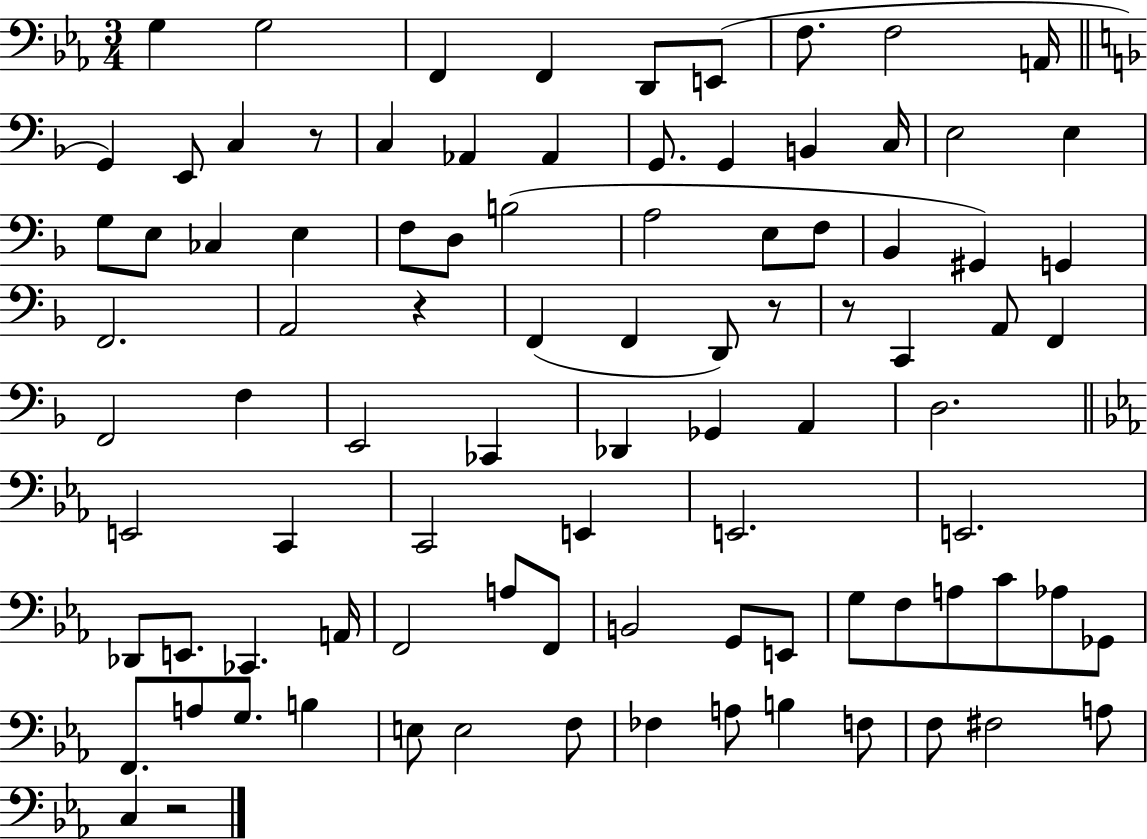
G3/q G3/h F2/q F2/q D2/e E2/e F3/e. F3/h A2/s G2/q E2/e C3/q R/e C3/q Ab2/q Ab2/q G2/e. G2/q B2/q C3/s E3/h E3/q G3/e E3/e Cb3/q E3/q F3/e D3/e B3/h A3/h E3/e F3/e Bb2/q G#2/q G2/q F2/h. A2/h R/q F2/q F2/q D2/e R/e R/e C2/q A2/e F2/q F2/h F3/q E2/h Cb2/q Db2/q Gb2/q A2/q D3/h. E2/h C2/q C2/h E2/q E2/h. E2/h. Db2/e E2/e. Cb2/q. A2/s F2/h A3/e F2/e B2/h G2/e E2/e G3/e F3/e A3/e C4/e Ab3/e Gb2/e F2/e. A3/e G3/e. B3/q E3/e E3/h F3/e Fb3/q A3/e B3/q F3/e F3/e F#3/h A3/e C3/q R/h